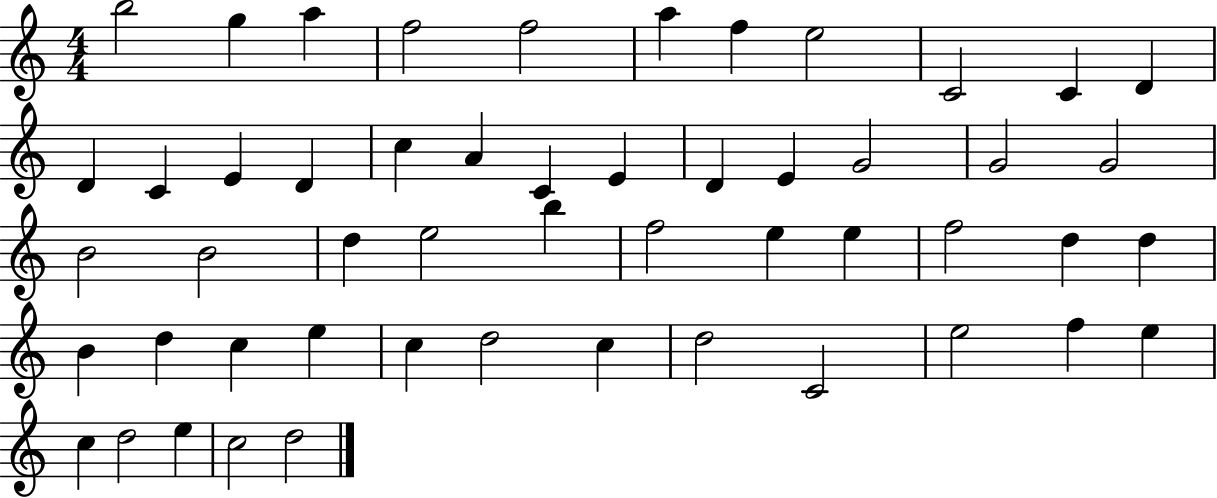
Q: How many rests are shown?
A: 0